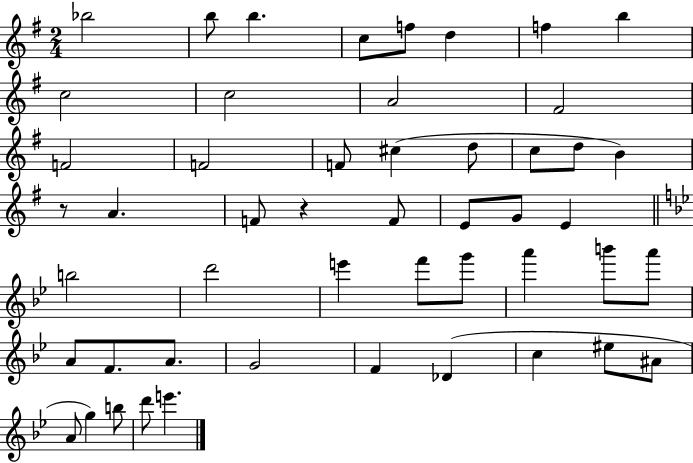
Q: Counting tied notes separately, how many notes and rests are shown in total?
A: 50